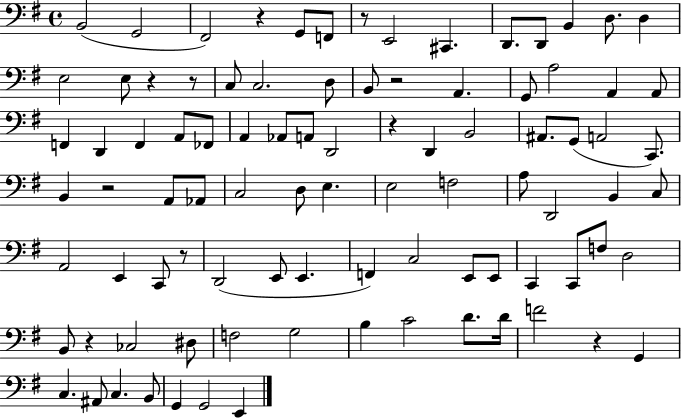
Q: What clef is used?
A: bass